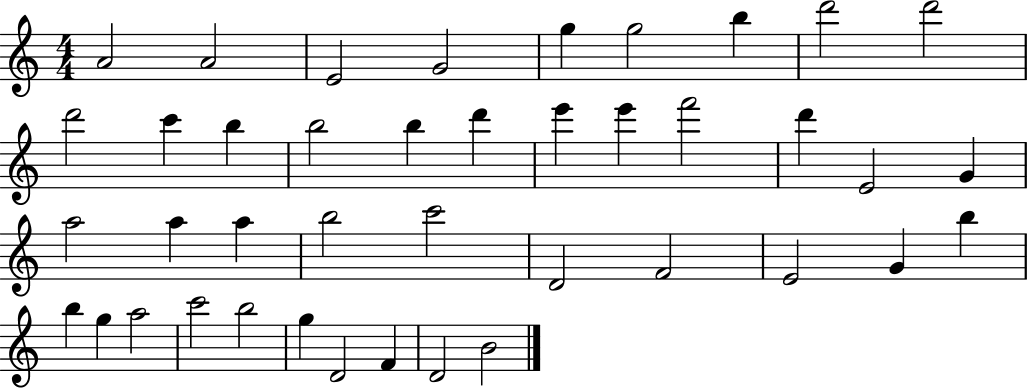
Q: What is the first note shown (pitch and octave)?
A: A4